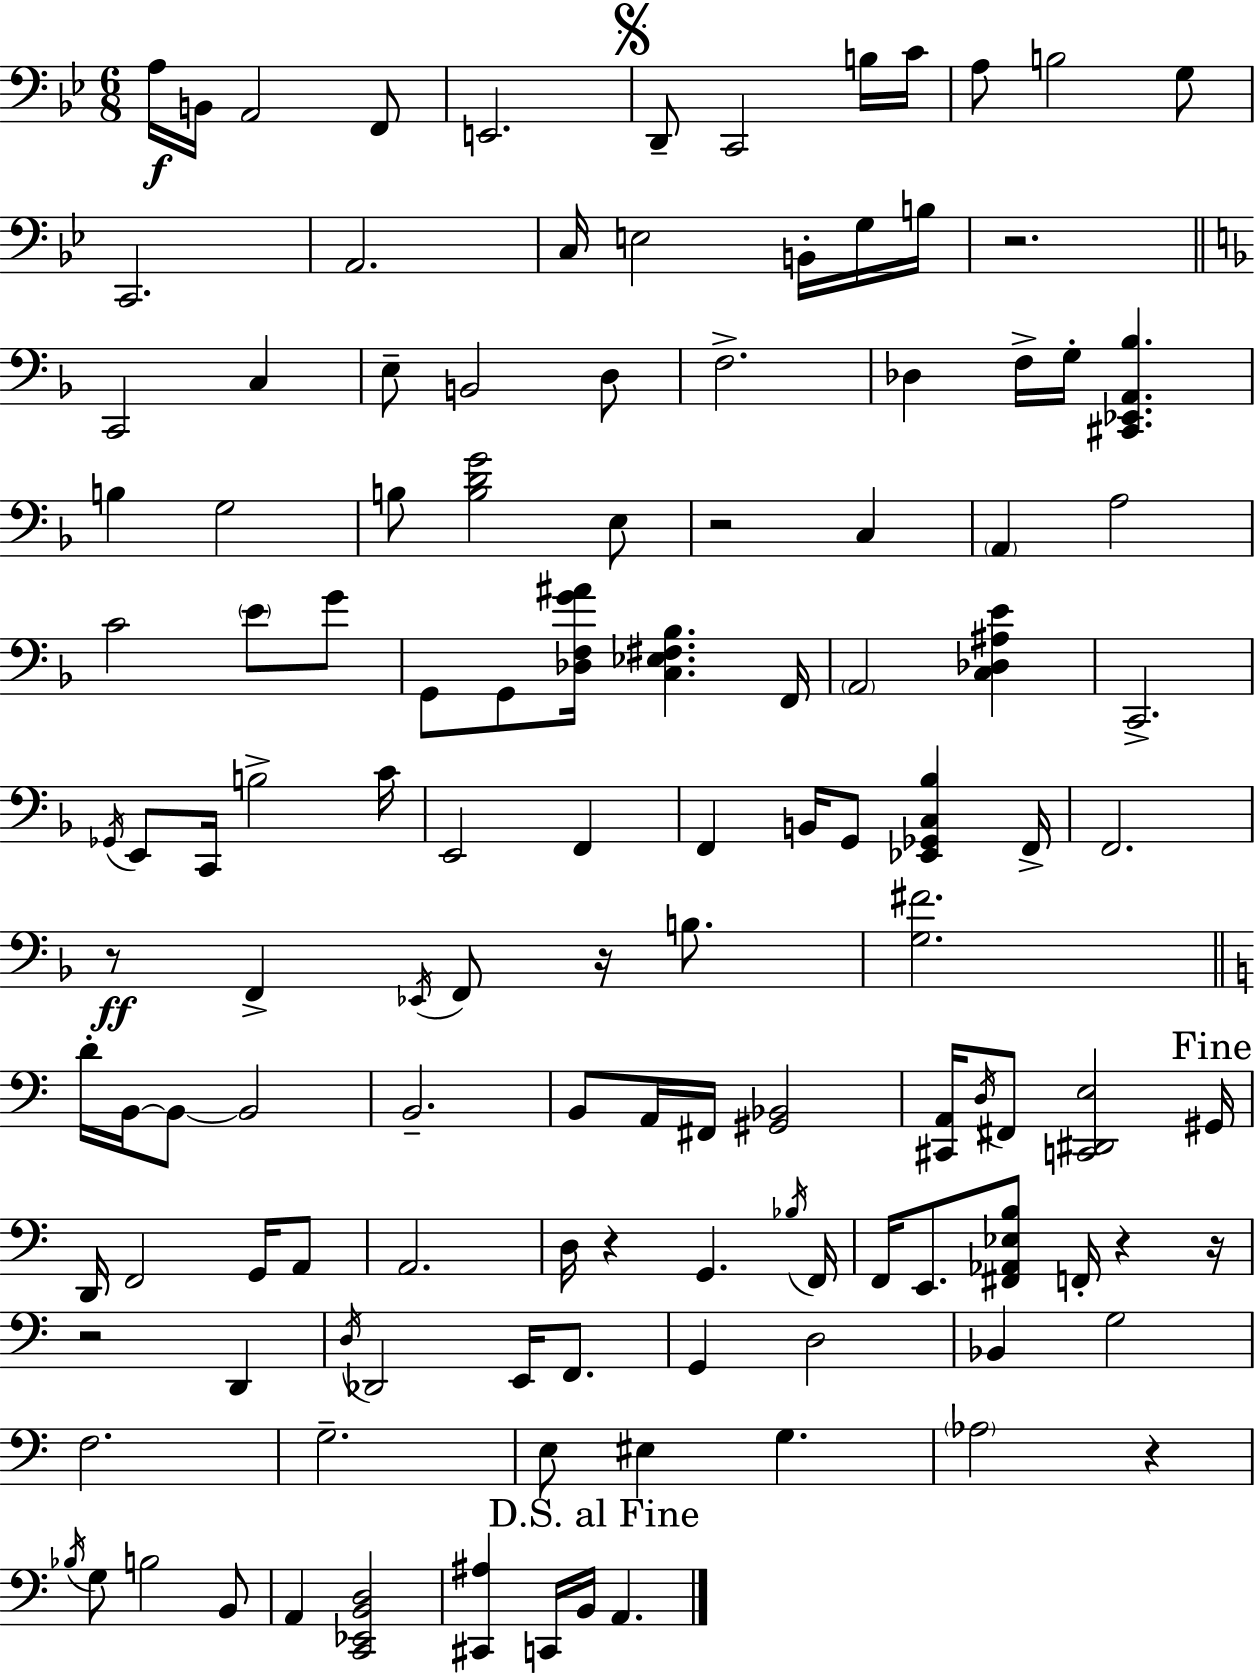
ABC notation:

X:1
T:
M:6/8
L:1/8
K:Bb clef=bass
!f!A,/2 =B,,/2 A,,4 F,, | =E,,6 !segno!| !tenuto!D,, C,,4 =B,/2 C/2 | A, =B,4 G, |
C,,6 | A,,6 | C,/2 =E,4 .=B,,/2 G,/2 =B,/2 | z6 ||
K:Dm clef=bass
C,,4 C,2 | !tenuto!E, =B,,4 D, | !accent!F,6 | _D,2 !accent!F,/2 .G,/2 [^C,,_E,,A,,B,]3 |
=B,2 G,4 | =B, [=B,DG]4 E, | z4 C,2 | A,,2 A,4 |
C4 E G | G,, G,, [_D,F,G^A]/2 [C,_E,^F,B,]3 =F,,/2 | A,,4 [C,_D,^A,E]2 | !accent!C,,6 |
{/_G,,/2} E,, C,,/2 !accent!=B,4 C/2 | E,,4 F,,2 | F,,2 =B,,/2 G,, [_E,,_G,,C,_B,]2 !accent!F,,/2 | F,,6 |
!ff!z !accent!F,,2 {/_E,,/2} F,, z/2 =B,3/2 | [G,^F]6 ||
K:Am clef=bass
.D/2 B,,/2- B,,- B,,4 | !tenuto!B,,6 | B,, A,,/2 ^F,,/2 [^G,,_B,,]4 | [^C,,A,,]/2 {/D,/2} ^F,, [=C,,^D,,E,]4 ^G,,/2 "^Fine"|
D,,/2 F,,4 G,,/2 A,, | A,,6 | D,/2 z2 G,,3 {/_B,/2} F,,/2 | F,,/2 E,,3/2 [^F,,_A,,_E,B,] .=F,,/2 z2 z/2 |
z4 D,,2 | {/D,/2} _D,,4 E,,/2 F,,3/2 | G,,2 D,4 | _B,,2 G,4 |
F,6 | !tenuto!G,6 | E, ^E,2 G,3 | _A,4 z2 |
{/_B,/2} G, =B,4 =B,, | A,,2 [C,,_E,,B,,D,]4 | [^C,,^A,]2 =C,,/2 B,,/2 =A,,3 "^D.S. al Fine"|]